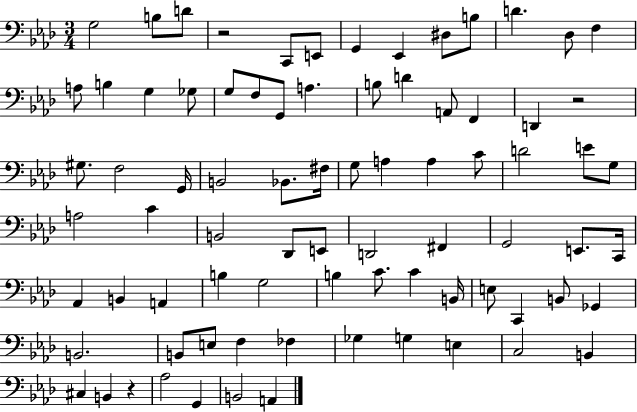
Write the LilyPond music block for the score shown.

{
  \clef bass
  \numericTimeSignature
  \time 3/4
  \key aes \major
  g2 b8 d'8 | r2 c,8 e,8 | g,4 ees,4 dis8 b8 | d'4. des8 f4 | \break a8 b4 g4 ges8 | g8 f8 g,8 a4. | b8 d'4 a,8 f,4 | d,4 r2 | \break gis8. f2 g,16 | b,2 bes,8. fis16 | g8 a4 a4 c'8 | d'2 e'8 g8 | \break a2 c'4 | b,2 des,8 e,8 | d,2 fis,4 | g,2 e,8. c,16 | \break aes,4 b,4 a,4 | b4 g2 | b4 c'8. c'4 b,16 | e8 c,4 b,8 ges,4 | \break b,2. | b,8 e8 f4 fes4 | ges4 g4 e4 | c2 b,4 | \break cis4 b,4 r4 | aes2 g,4 | b,2 a,4 | \bar "|."
}